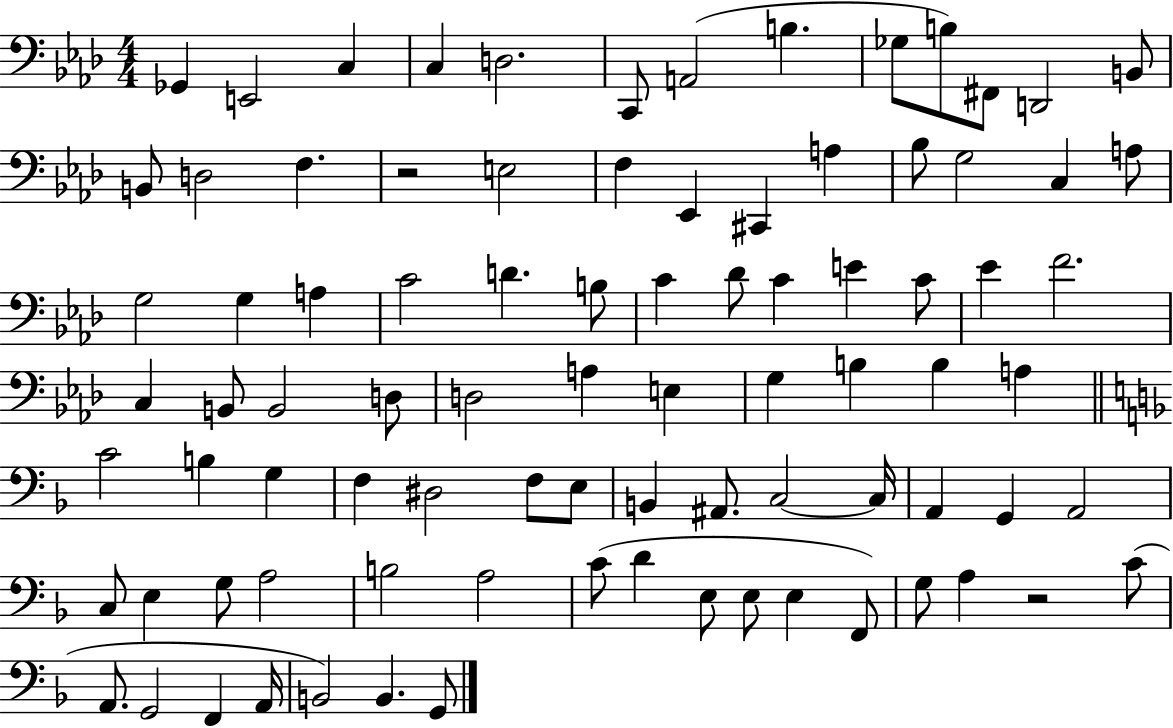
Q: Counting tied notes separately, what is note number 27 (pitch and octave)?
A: G3